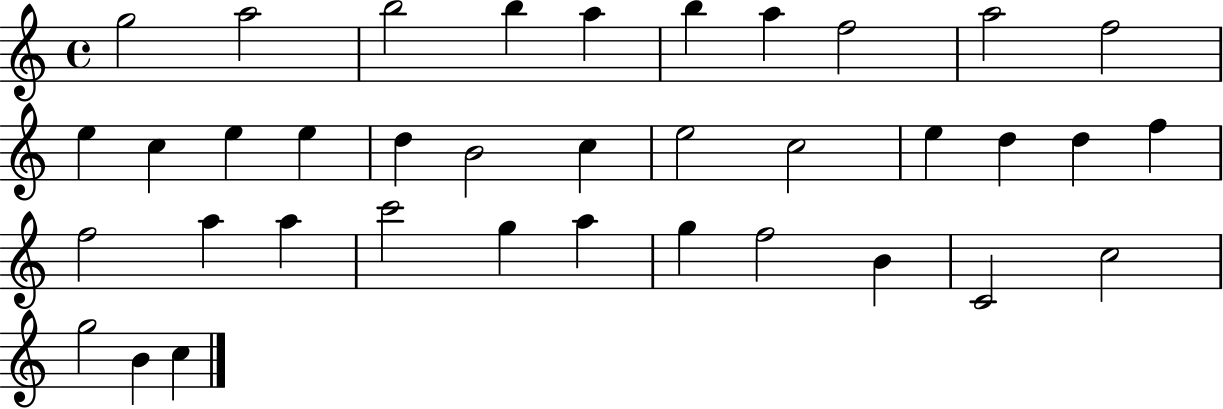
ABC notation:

X:1
T:
M:C
L:1/8
K:C
g4 a4 | b4 b2 a2 | b2 a2 f4 | a4 f4 |
e2 c2 e2 e2 | d2 B4 c2 | e4 c4 | e2 d2 d2 f2 |
f4 a2 a2 | c'4 g2 a2 | g2 f4 B2 | C4 c4 |
g4 B2 c2 |]